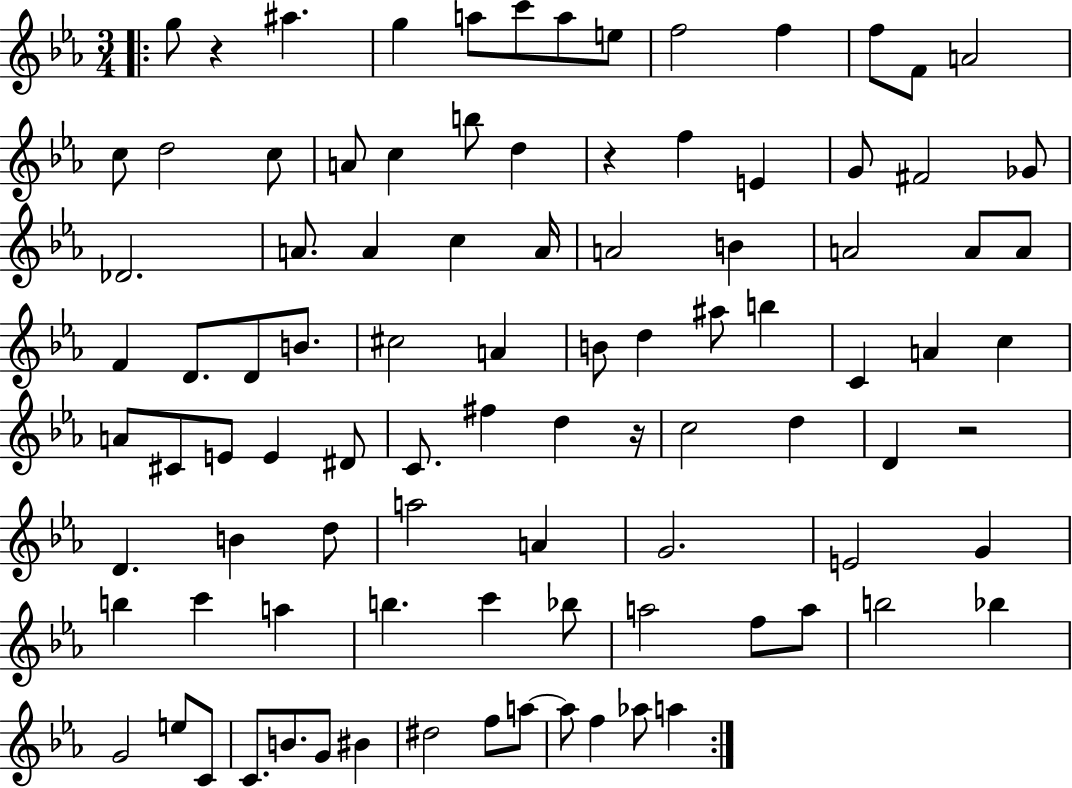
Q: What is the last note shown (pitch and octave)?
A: A5